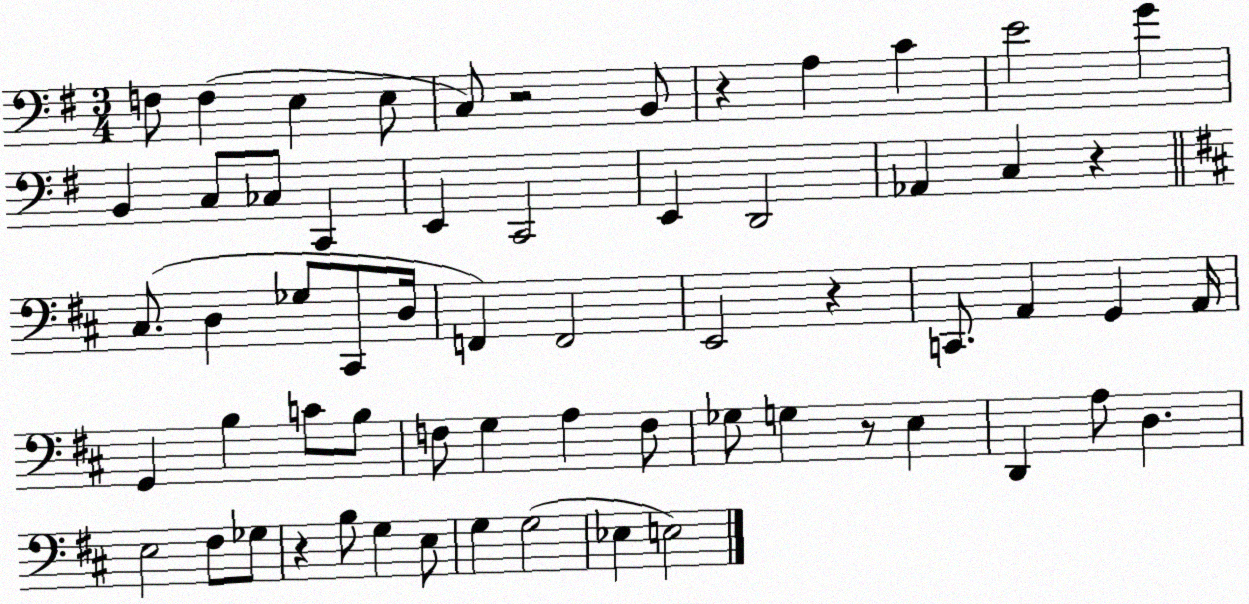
X:1
T:
M:3/4
L:1/8
K:G clef=bass
=F, (=F,2 E,2 E, | C,) z4 B,, | z2 A,2 C2 | E4 G2 |
B,,2 C, _C, =C,,2 | E,,2 C,,4 | E,,2 D,,4 | _A,,2 C,2 z2 ||
K:D clef=bass
(C,3/2 D,2 _G, C,, D,/2 | =F,,2) =F,,4 | E,,4 z2 | =C,,3/2 A,,2 G,,2 A,,/2 |
G,,2 B,2 =C B, | =F, G,2 A,2 =F, | _G, =G,2 z E,2 | D,,2 A, D,3 |
E,4 F, _G, | z2 B, G,2 E, | G,2 (G,4 | _E,2 =E,4) |]